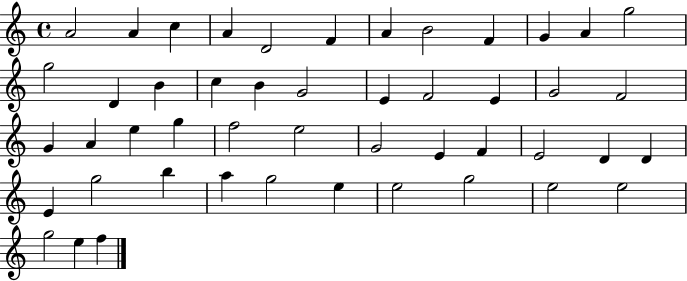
{
  \clef treble
  \time 4/4
  \defaultTimeSignature
  \key c \major
  a'2 a'4 c''4 | a'4 d'2 f'4 | a'4 b'2 f'4 | g'4 a'4 g''2 | \break g''2 d'4 b'4 | c''4 b'4 g'2 | e'4 f'2 e'4 | g'2 f'2 | \break g'4 a'4 e''4 g''4 | f''2 e''2 | g'2 e'4 f'4 | e'2 d'4 d'4 | \break e'4 g''2 b''4 | a''4 g''2 e''4 | e''2 g''2 | e''2 e''2 | \break g''2 e''4 f''4 | \bar "|."
}